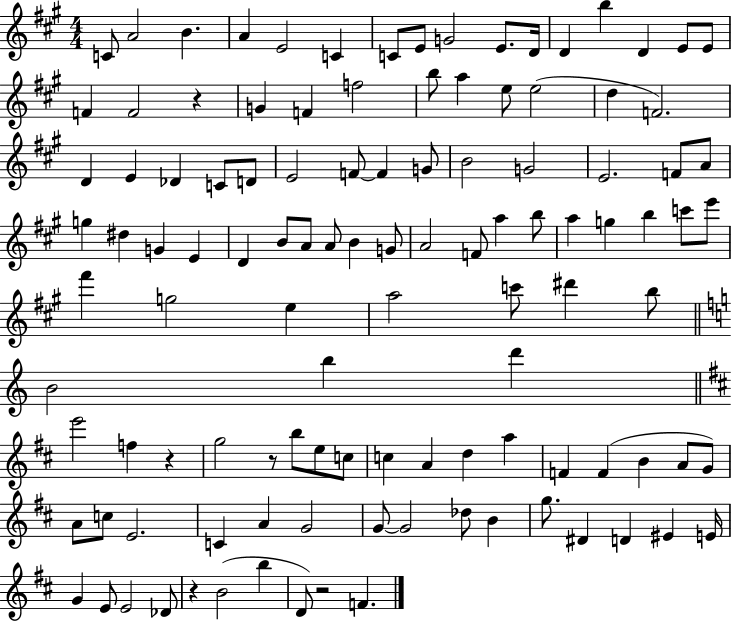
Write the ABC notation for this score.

X:1
T:
M:4/4
L:1/8
K:A
=C A4 B3 | A2 E4 =C2 | =C E =G4 E3/2 D/2 | D2 b2 D2 E E |
=F2 =F4 z2 | =G2 =F2 =f4 | b a2 e (e4 | d2 =F6) |
D2 E2 _D2 =C =D | E4 =F- =F2 =G | B4 =G4 | E6 =F A |
=g2 ^d2 =G2 E2 | D2 B A A B2 =G | A4 =F a2 b | a2 =g2 b2 =c' e' |
f'2 =g4 e2 | a4 =c' ^d'2 b ||
K:C
B4 b2 d'2 ||
K:D
e'4 =f2 z2 | g4 z b e =c | =c2 A2 d2 a2 | =F2 (=F2 B2 A G) |
A =c E6 | =C2 A2 G4 | G- G4 _d B2 | g3/2 ^D2 =D2 ^E2 =E/2 |
G2 E E4 _D | z2 (B4 b2 | D) z4 =F3 |]